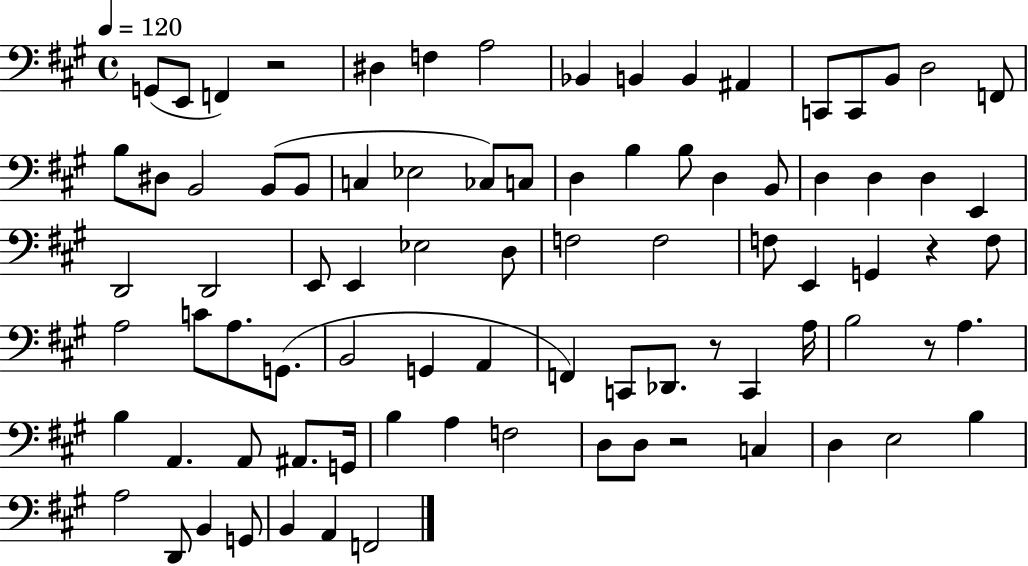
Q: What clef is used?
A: bass